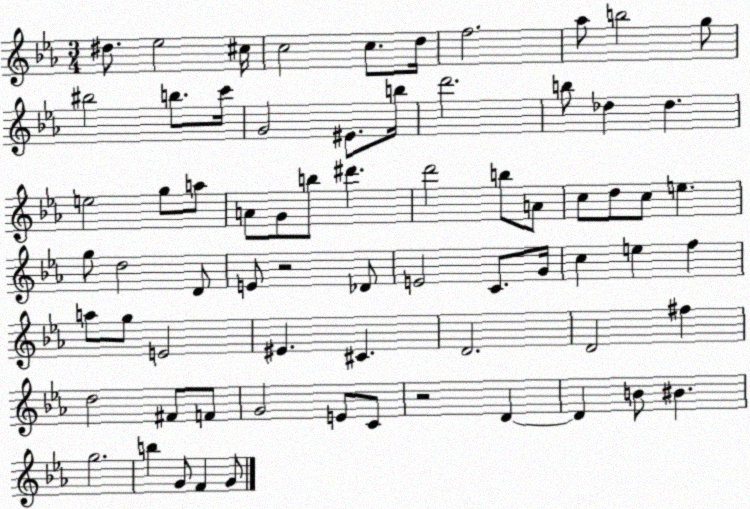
X:1
T:
M:3/4
L:1/8
K:Eb
^d3/2 e4 ^c/2 | c4 c3/2 d/2 | f6 | a =b4 g |
^b4 =b3/2 c'/2 | G4 ^E3/2 =b/2 | d'6 | =b _d2 _d3 |
=e4 g =a | =A G =b ^d'3 | d'4 =b =A | c d c =e3 |
g d4 D | =E z4 _D | =E4 C3/2 G/2 | c2 =e2 f2 |
=a g =E4 | ^E3 ^C3 | D6 | D4 ^f2 |
d4 ^F =F | G4 =E C | z4 D2- | D2 =B ^B3 |
g6 | =b2 G F2 G |]